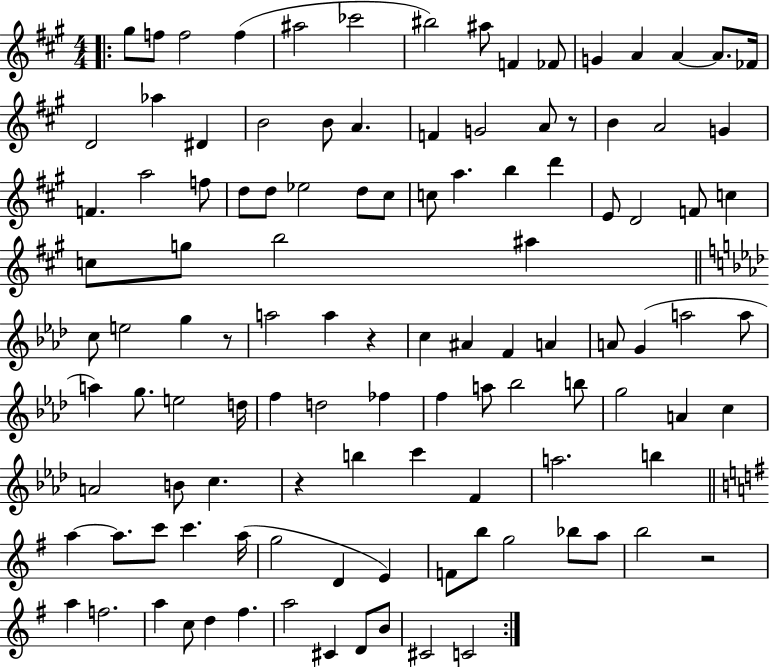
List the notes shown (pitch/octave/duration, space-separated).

G#5/e F5/e F5/h F5/q A#5/h Cb6/h B#5/h A#5/e F4/q Fb4/e G4/q A4/q A4/q A4/e. Fb4/s D4/h Ab5/q D#4/q B4/h B4/e A4/q. F4/q G4/h A4/e R/e B4/q A4/h G4/q F4/q. A5/h F5/e D5/e D5/e Eb5/h D5/e C#5/e C5/e A5/q. B5/q D6/q E4/e D4/h F4/e C5/q C5/e G5/e B5/h A#5/q C5/e E5/h G5/q R/e A5/h A5/q R/q C5/q A#4/q F4/q A4/q A4/e G4/q A5/h A5/e A5/q G5/e. E5/h D5/s F5/q D5/h Fb5/q F5/q A5/e Bb5/h B5/e G5/h A4/q C5/q A4/h B4/e C5/q. R/q B5/q C6/q F4/q A5/h. B5/q A5/q A5/e. C6/e C6/q. A5/s G5/h D4/q E4/q F4/e B5/e G5/h Bb5/e A5/e B5/h R/h A5/q F5/h. A5/q C5/e D5/q F#5/q. A5/h C#4/q D4/e B4/e C#4/h C4/h